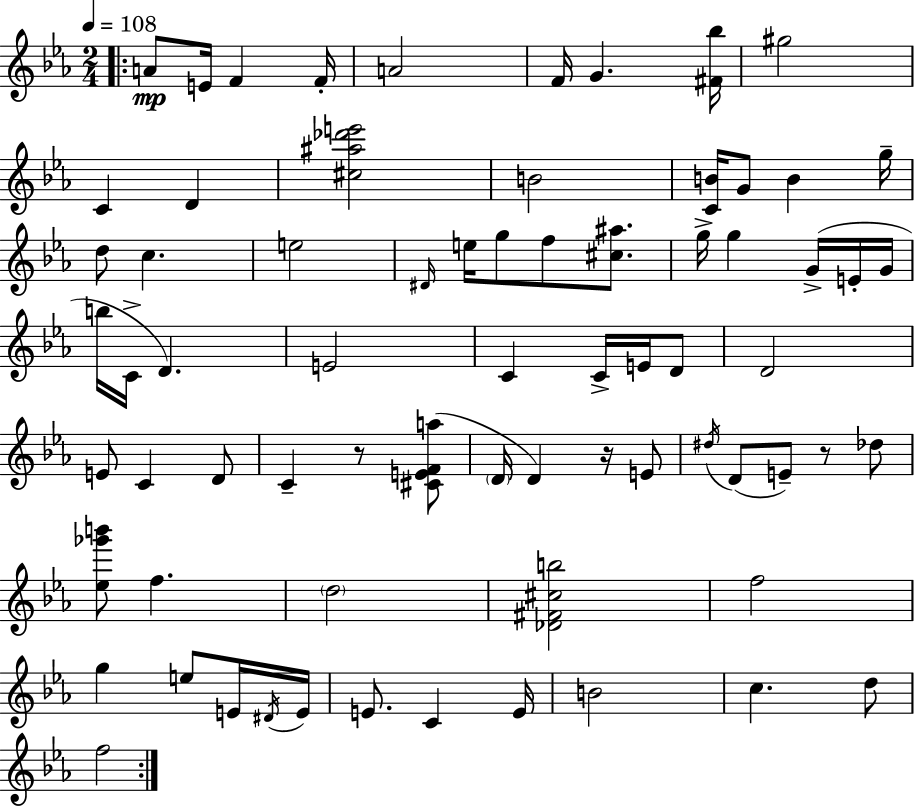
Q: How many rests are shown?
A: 3